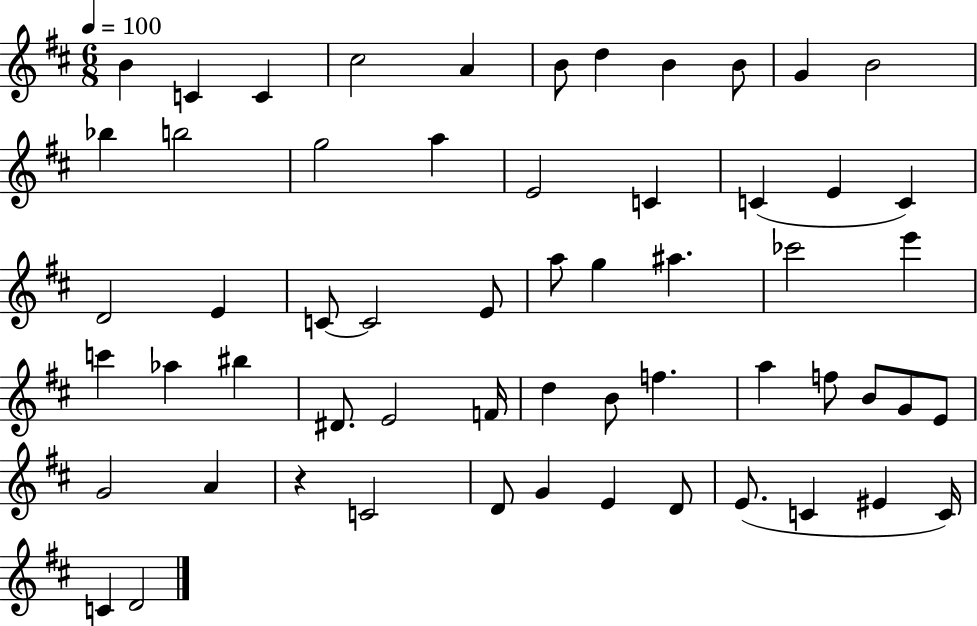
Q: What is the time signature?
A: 6/8